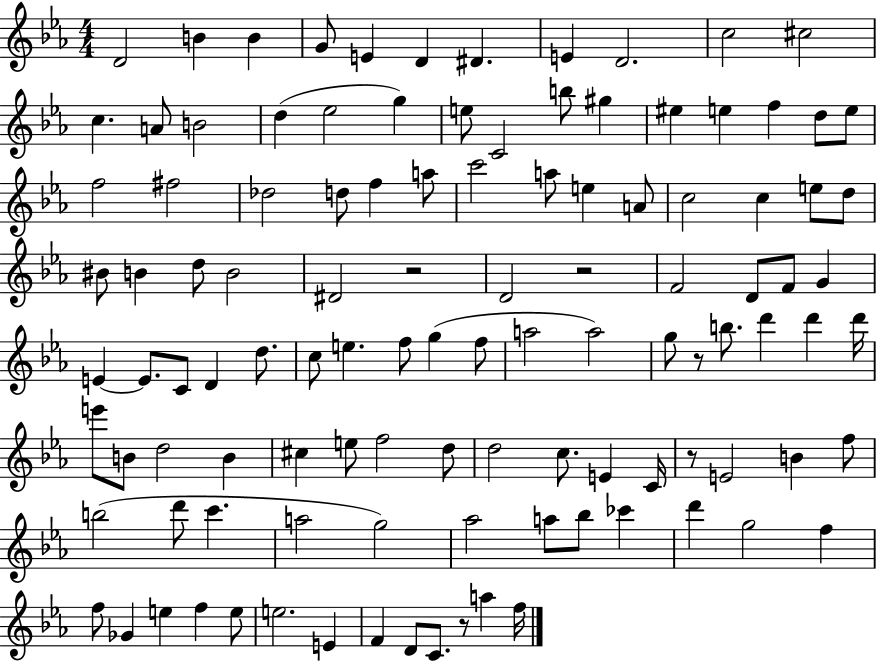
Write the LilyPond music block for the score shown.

{
  \clef treble
  \numericTimeSignature
  \time 4/4
  \key ees \major
  d'2 b'4 b'4 | g'8 e'4 d'4 dis'4. | e'4 d'2. | c''2 cis''2 | \break c''4. a'8 b'2 | d''4( ees''2 g''4) | e''8 c'2 b''8 gis''4 | eis''4 e''4 f''4 d''8 e''8 | \break f''2 fis''2 | des''2 d''8 f''4 a''8 | c'''2 a''8 e''4 a'8 | c''2 c''4 e''8 d''8 | \break bis'8 b'4 d''8 b'2 | dis'2 r2 | d'2 r2 | f'2 d'8 f'8 g'4 | \break e'4~ e'8. c'8 d'4 d''8. | c''8 e''4. f''8 g''4( f''8 | a''2 a''2) | g''8 r8 b''8. d'''4 d'''4 d'''16 | \break e'''8 b'8 d''2 b'4 | cis''4 e''8 f''2 d''8 | d''2 c''8. e'4 c'16 | r8 e'2 b'4 f''8 | \break b''2( d'''8 c'''4. | a''2 g''2) | aes''2 a''8 bes''8 ces'''4 | d'''4 g''2 f''4 | \break f''8 ges'4 e''4 f''4 e''8 | e''2. e'4 | f'4 d'8 c'8. r8 a''4 f''16 | \bar "|."
}